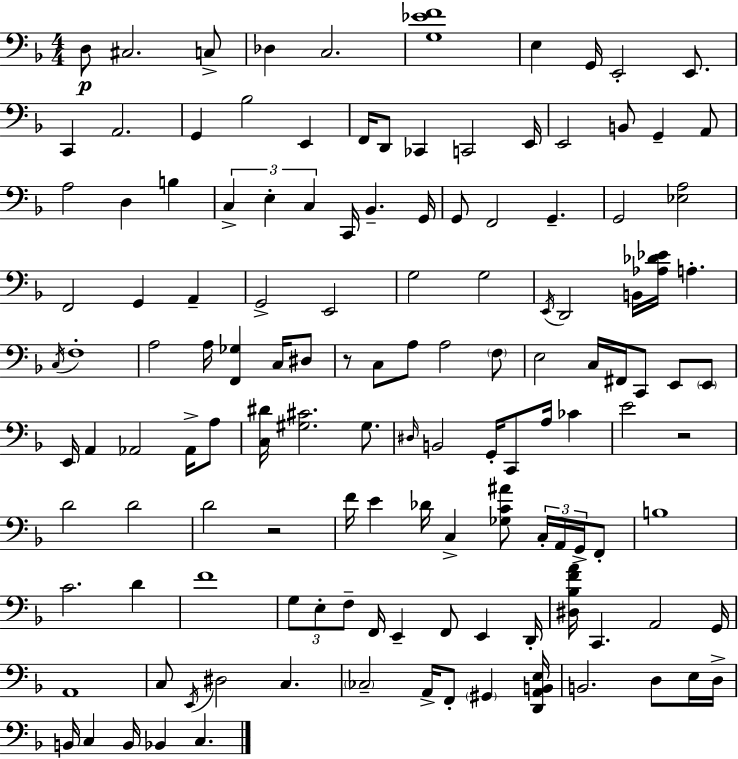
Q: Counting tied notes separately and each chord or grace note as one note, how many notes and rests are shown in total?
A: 132